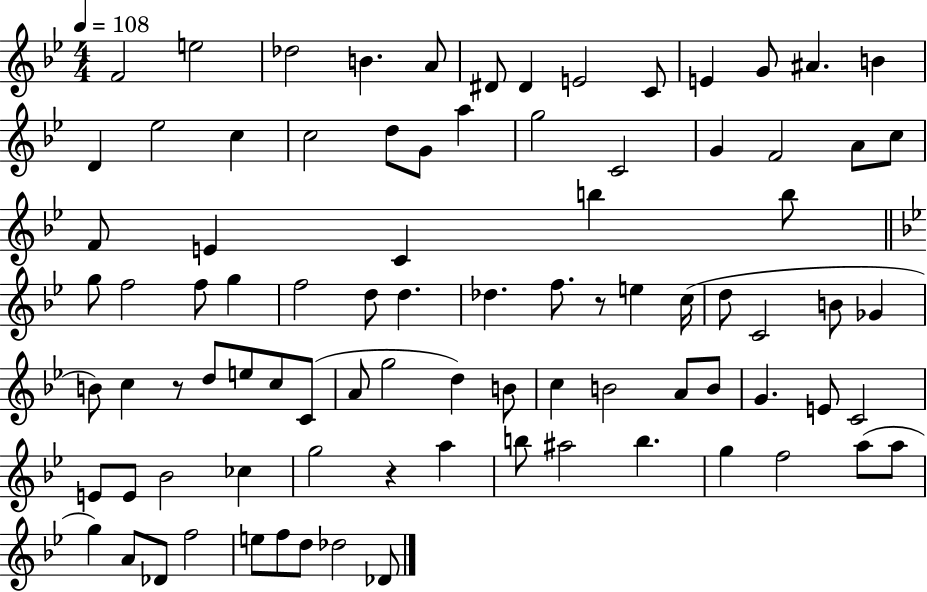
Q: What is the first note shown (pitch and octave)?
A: F4